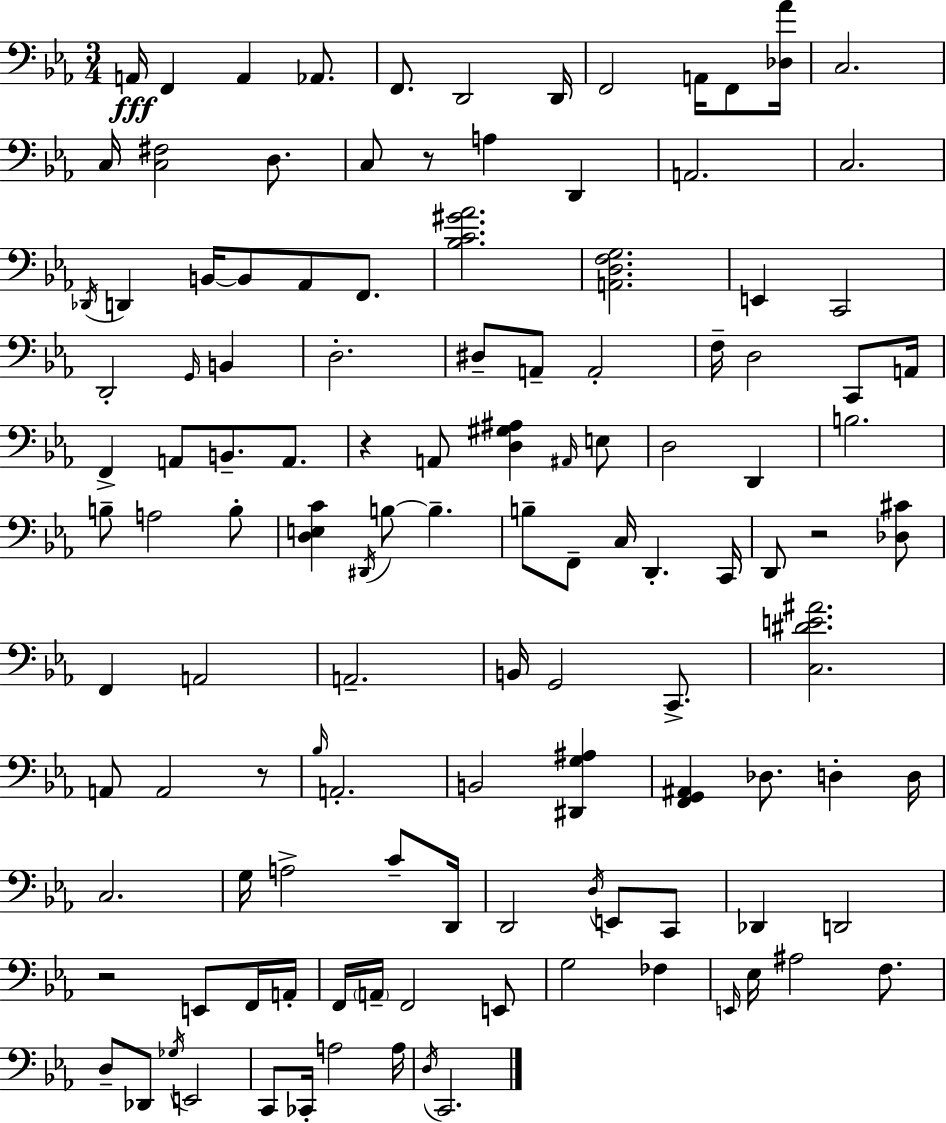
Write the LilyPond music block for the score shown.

{
  \clef bass
  \numericTimeSignature
  \time 3/4
  \key c \minor
  a,16\fff f,4 a,4 aes,8. | f,8. d,2 d,16 | f,2 a,16 f,8 <des aes'>16 | c2. | \break c16 <c fis>2 d8. | c8 r8 a4 d,4 | a,2. | c2. | \break \acciaccatura { des,16 } d,4 b,16~ b,8 aes,8 f,8. | <bes c' gis' aes'>2. | <a, d f g>2. | e,4 c,2 | \break d,2-. \grace { g,16 } b,4 | d2.-. | dis8-- a,8-- a,2-. | f16-- d2 c,8 a,16 | \break f,4-> a,8 b,8.-- a,8. | r4 a,8 <d gis ais>4 \grace { ais,16 } e8 | d2 d,4 | b2. | \break b8-- a2 b8-. | <d e c'>4 \acciaccatura { dis,16 } b8~ b4.-- | b8-- f,8-- c16 d,4.-. c,16 | d,8 r2 <des cis'>8 | \break f,4 a,2 | a,2.-- | b,16 g,2 c,8.-> | <c dis' e' ais'>2. | \break a,8 a,2 r8 | \grace { bes16 } a,2.-. | b,2 <dis, g ais>4 | <f, g, ais,>4 des8. d4-. d16 | \break c2. | g16 a2-> c'8-- d,16 | d,2 \acciaccatura { d16 } e,8 c,8 | des,4 d,2 | \break r2 e,8 f,16 a,16-. | f,16 \parenthesize a,16-- f,2 e,8 | g2 fes4 | \grace { e,16 } ees16 ais2 f8. | \break d8-- des,8 \acciaccatura { ges16 } e,2 | c,8 ces,16-. a2 a16 | \acciaccatura { d16 } c,2. | \bar "|."
}